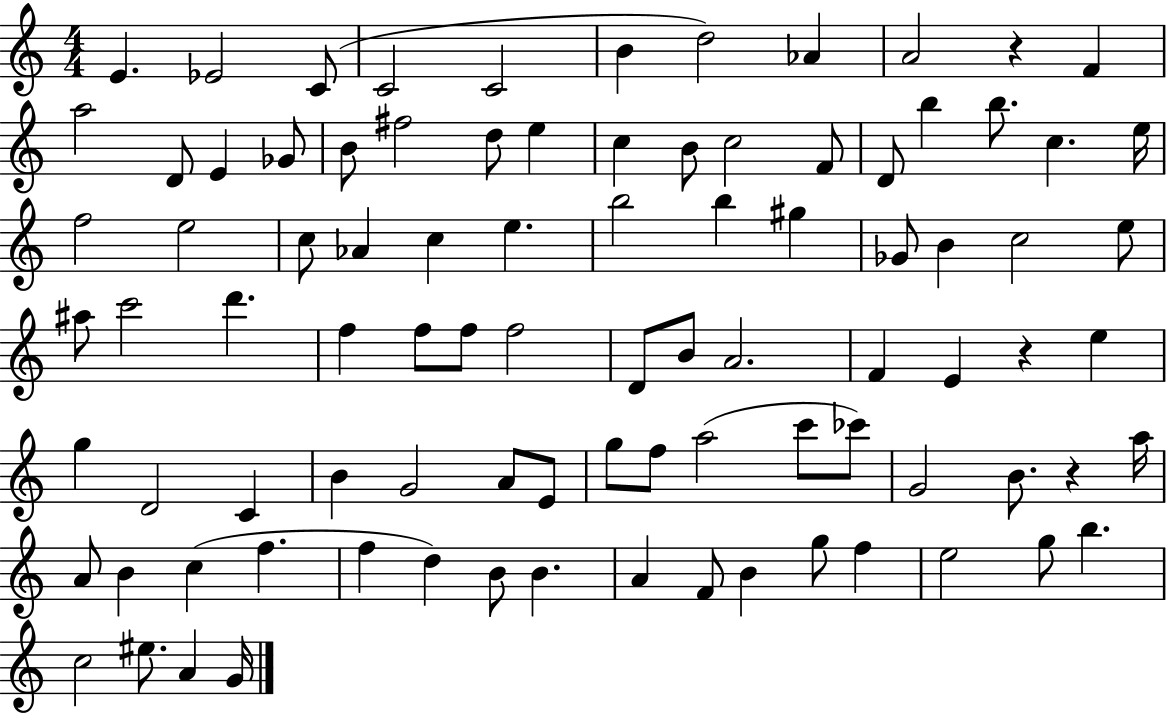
{
  \clef treble
  \numericTimeSignature
  \time 4/4
  \key c \major
  e'4. ees'2 c'8( | c'2 c'2 | b'4 d''2) aes'4 | a'2 r4 f'4 | \break a''2 d'8 e'4 ges'8 | b'8 fis''2 d''8 e''4 | c''4 b'8 c''2 f'8 | d'8 b''4 b''8. c''4. e''16 | \break f''2 e''2 | c''8 aes'4 c''4 e''4. | b''2 b''4 gis''4 | ges'8 b'4 c''2 e''8 | \break ais''8 c'''2 d'''4. | f''4 f''8 f''8 f''2 | d'8 b'8 a'2. | f'4 e'4 r4 e''4 | \break g''4 d'2 c'4 | b'4 g'2 a'8 e'8 | g''8 f''8 a''2( c'''8 ces'''8) | g'2 b'8. r4 a''16 | \break a'8 b'4 c''4( f''4. | f''4 d''4) b'8 b'4. | a'4 f'8 b'4 g''8 f''4 | e''2 g''8 b''4. | \break c''2 eis''8. a'4 g'16 | \bar "|."
}